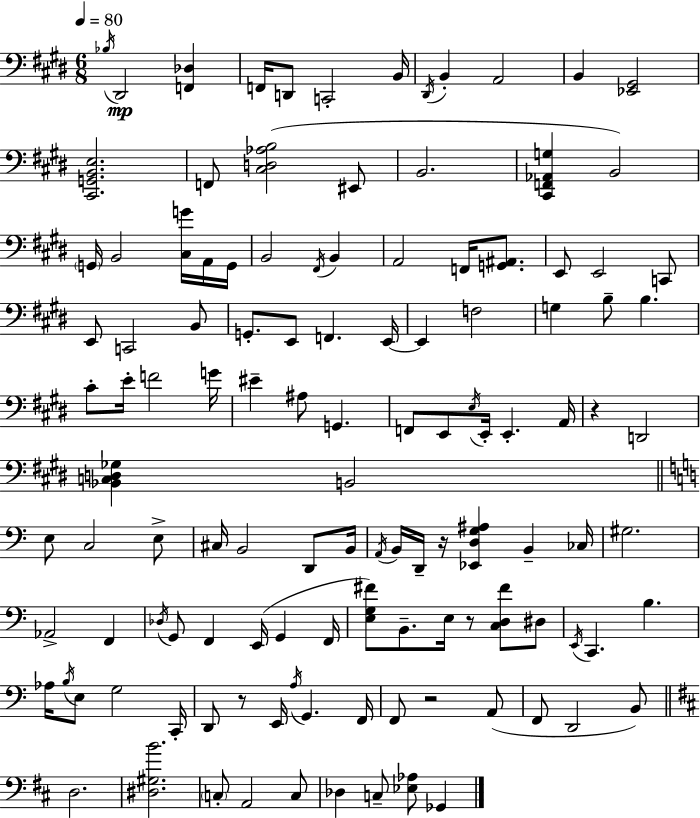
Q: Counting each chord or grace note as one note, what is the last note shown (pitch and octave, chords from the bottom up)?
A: Gb2